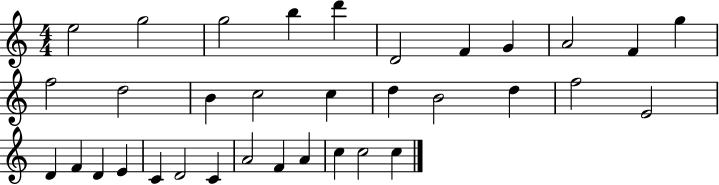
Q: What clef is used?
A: treble